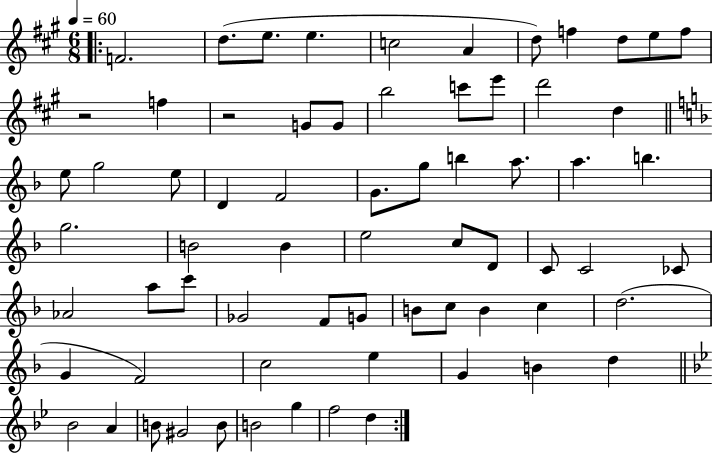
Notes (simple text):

F4/h. D5/e. E5/e. E5/q. C5/h A4/q D5/e F5/q D5/e E5/e F5/e R/h F5/q R/h G4/e G4/e B5/h C6/e E6/e D6/h D5/q E5/e G5/h E5/e D4/q F4/h G4/e. G5/e B5/q A5/e. A5/q. B5/q. G5/h. B4/h B4/q E5/h C5/e D4/e C4/e C4/h Cb4/e Ab4/h A5/e C6/e Gb4/h F4/e G4/e B4/e C5/e B4/q C5/q D5/h. G4/q F4/h C5/h E5/q G4/q B4/q D5/q Bb4/h A4/q B4/e G#4/h B4/e B4/h G5/q F5/h D5/q